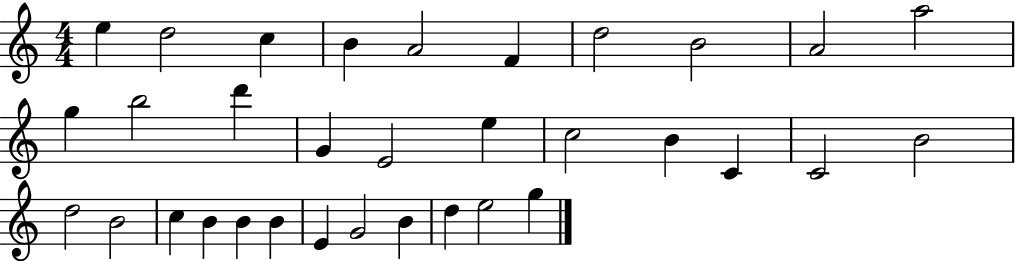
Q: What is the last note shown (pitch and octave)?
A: G5